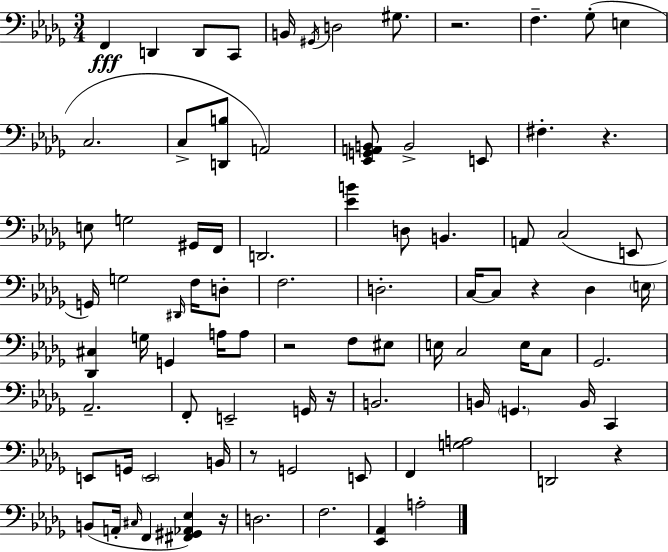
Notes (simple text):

F2/q D2/q D2/e C2/e B2/s {G#2/s} D3/h G#3/e. R/h. F3/q. Gb3/e E3/q C3/h. C3/e [D2,B3]/e A2/h [Eb2,G2,A2,B2]/e B2/h E2/e F#3/q. R/q. E3/e G3/h G#2/s F2/s D2/h. [Eb4,B4]/q D3/e B2/q. A2/e C3/h E2/e G2/s G3/h {D#2/s} F3/s D3/e F3/h. D3/h. C3/s C3/e R/q Db3/q E3/s [Db2,C#3]/q G3/s G2/q A3/s A3/e R/h F3/e E#3/e E3/s C3/h E3/s C3/e Gb2/h. Ab2/h. F2/e E2/h G2/s R/s B2/h. B2/s G2/q. B2/s C2/q E2/e G2/s E2/h B2/s R/e G2/h E2/e F2/q [G3,A3]/h D2/h R/q B2/e A2/s {C#3/s} F2/q [F#2,G#2,Ab2,Eb3]/q R/s D3/h. F3/h. [Eb2,Ab2]/q A3/h